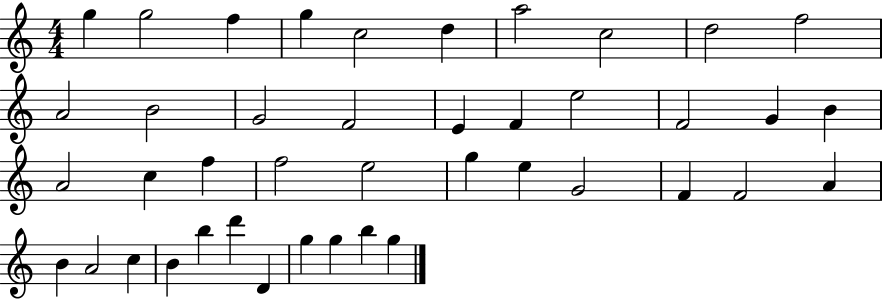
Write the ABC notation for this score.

X:1
T:
M:4/4
L:1/8
K:C
g2 g4 f2 | g2 c4 d2 | a4 c4 | d4 f4 |
A4 B4 | G4 F4 | E2 F2 e4 | F4 G2 B2 |
A4 c2 f2 | f4 e4 | g2 e2 G4 | F2 F4 A2 |
B2 A4 c2 | B2 b2 d'2 D2 | g2 g2 b2 g2 |]